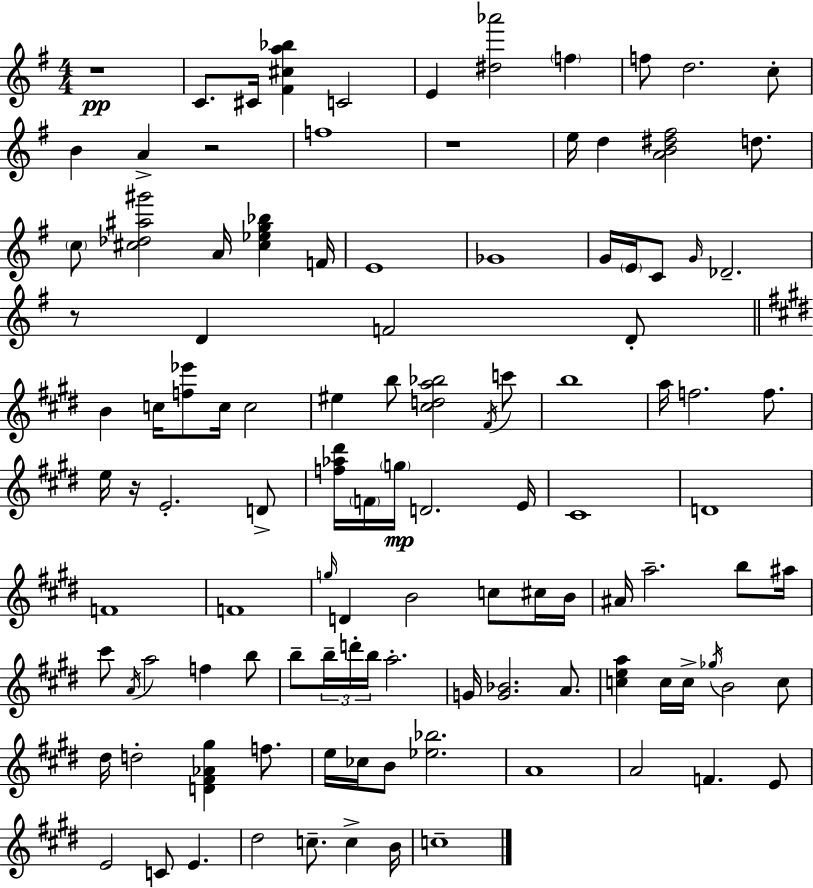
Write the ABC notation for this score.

X:1
T:
M:4/4
L:1/8
K:G
!pp!z8 | C3/2 ^C/2 [F^ca_b]2 =C4 | E2 [^d_a']4 =f2 | =f d6 .c |
B2 !accent!A2 z4 | =f8 | z8 | e/2 d2 [AB^df]4 =d3/2 |
c [^c_d^a^g']4 =A/2 [^c_e=g_b]2 =F/2 | E8 | _G8 | G/2 E/2 C {G/2} !tenuto!_D6 |
z D2 =F4 .D ||
K:E
B2 =c/2 [=f_e'] =c/2 =c4 | ^e2 b [c=da_b]4 {/F/2} =c' | b8 | a/2 =f6 =f3/2 |
e/2 z/2 .E6 !accent!=D | [=f_ad']/2 =F/2 !mp!=g/2 =D6 E/2 | C8 | =D8 |
=F8 | =F8 | {=g/2} =D2 B4 =c ^c/2 B/2 | ^A/2 !tenuto!=a6 b ^a/2 |
c' {/A/2} a4 =f2 b | !tenuto!b (3!tenuto!b/2 .=d'/2 b/2 .a6 | =G/2 [=G_B]6 A3/2 | [=cea]2 =c/2 !accent!=c/2 {/_g/2} B4 =c |
d/2 .=d4 [=DF_Ag]2 =f3/2 | e/2 _c/2 B [_e_b]6 | A8 | A4 =F3 E |
E4 =C E3 | d4 !tenuto!=c3/2 !accent!=c2 B/2 | !tenuto!=c8 |]